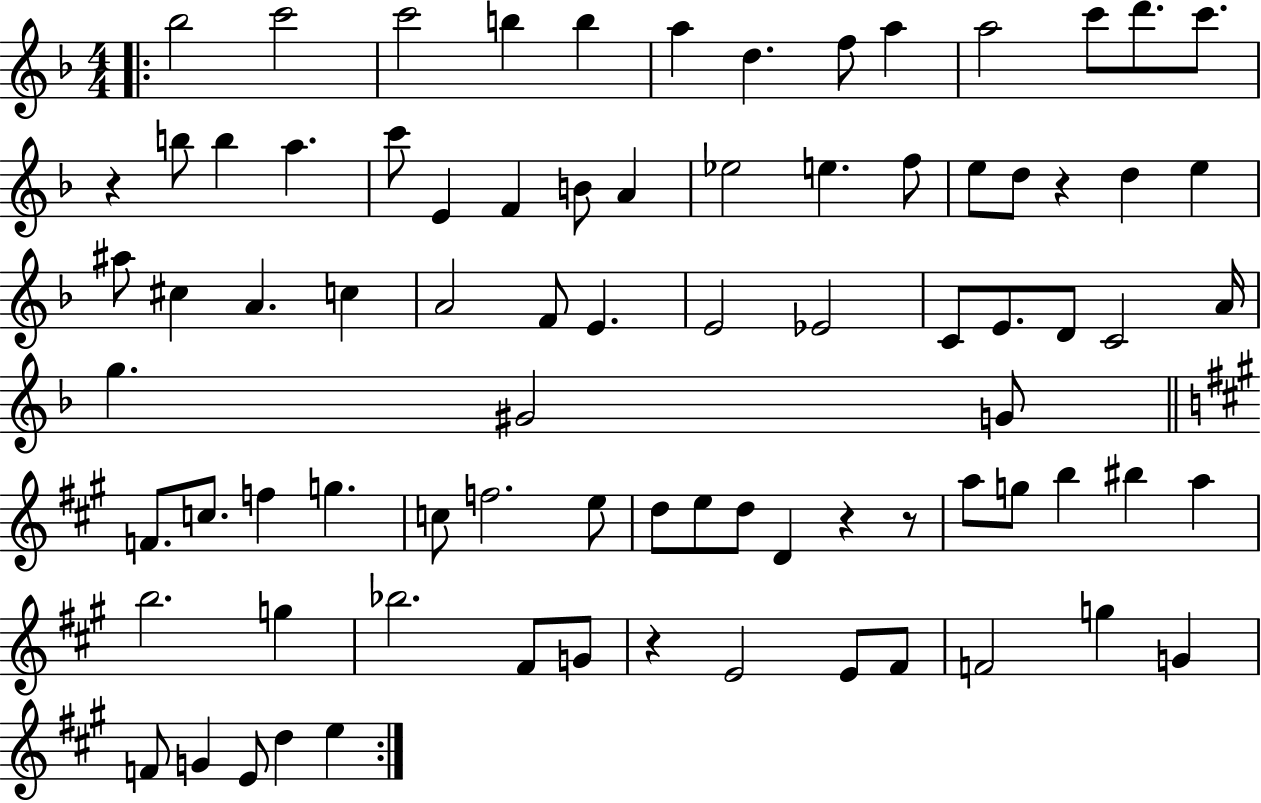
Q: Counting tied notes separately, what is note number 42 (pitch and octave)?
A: A4